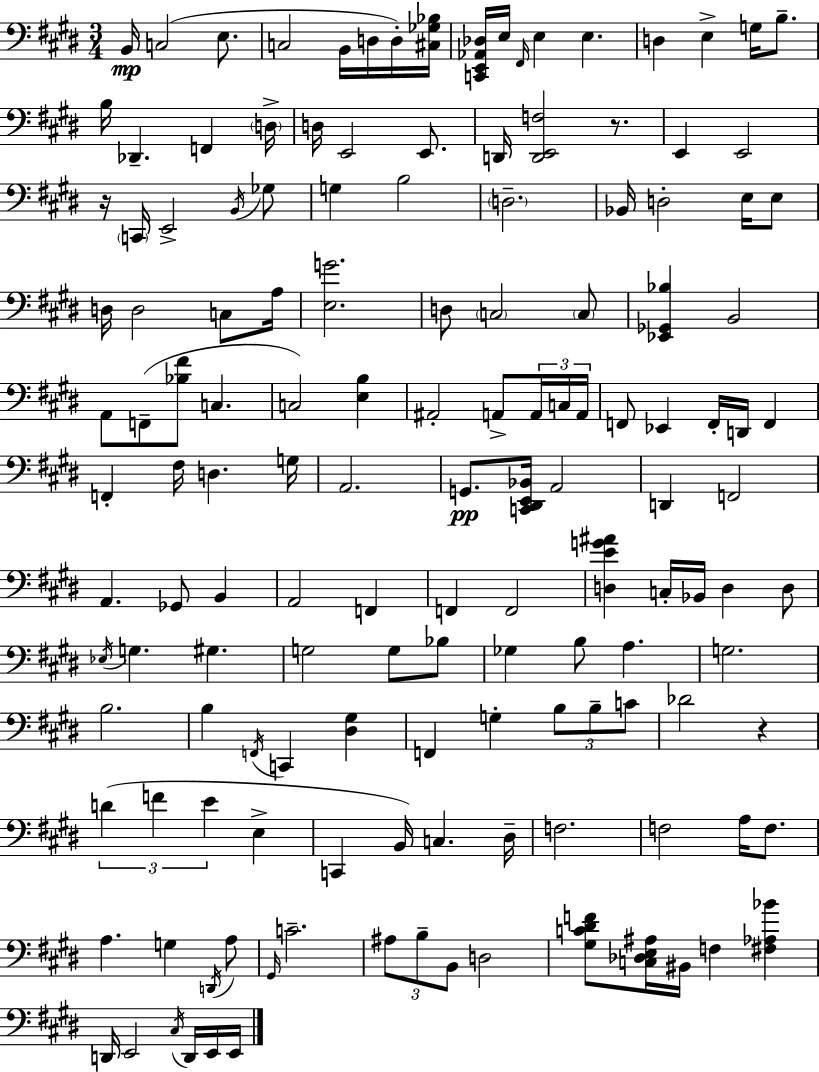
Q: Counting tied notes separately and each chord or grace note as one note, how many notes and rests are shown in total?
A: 144